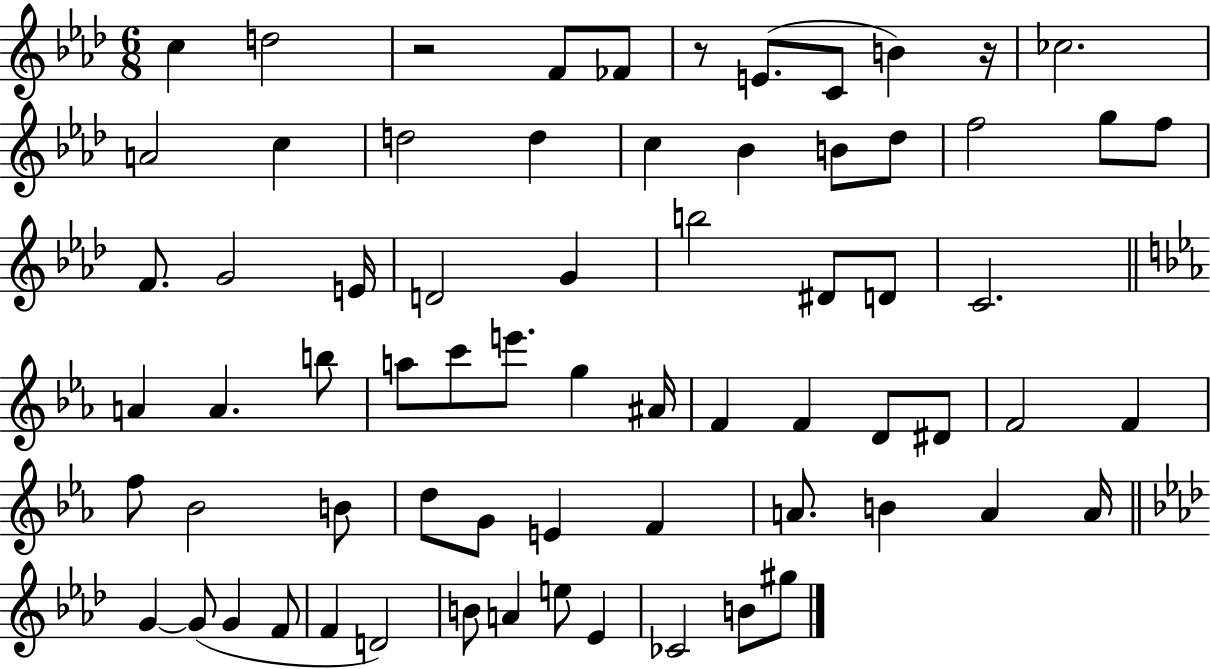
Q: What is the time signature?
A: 6/8